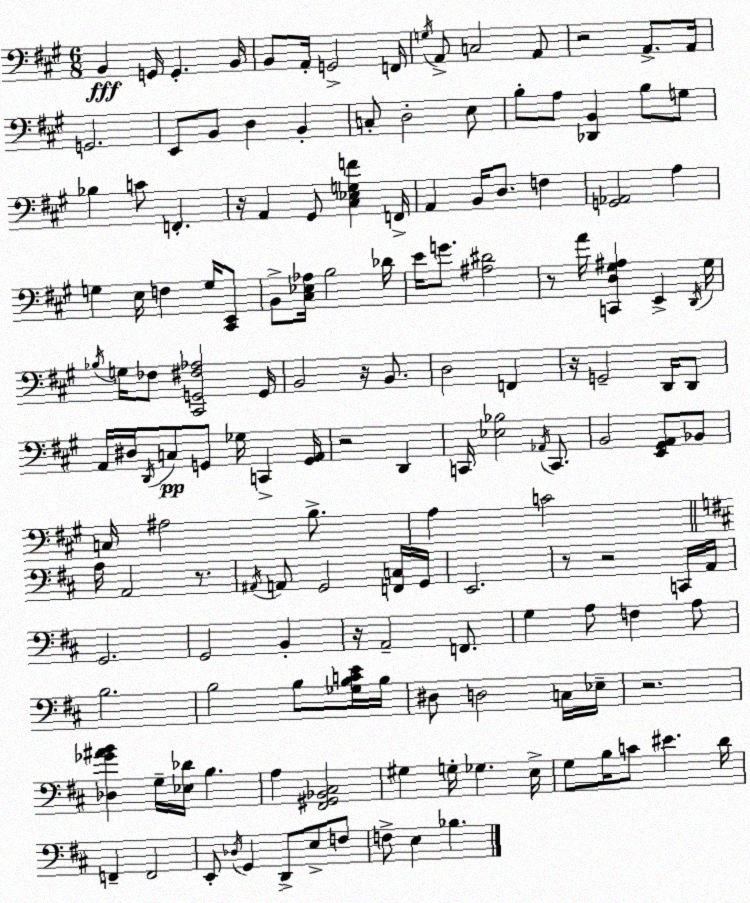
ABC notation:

X:1
T:
M:6/8
L:1/8
K:A clef=bass
!fff!B,,2 =G,,/2 .=G,,3 B,,/2 | B,, .A,,/2 !accent!=G,,4 =F,,/2 | {/=G,/2} !accent!A,, =C,4 A,, | z4 !accent!A,,3/2 A,,/2 |
=G,,6 | E,, B,, D,2 .B,,2 | .=C, .D,4 E, | .B, A, [_D,,B,,]2 B, =G, |
_B,2 =C .=F,,3 | z/2 A,,2 G,, [C,_E,=G,=F]2 !accent!=F,,/2 | A,,2 B,,/2 D,3/2 =F,2 | [=G,,_A,,]4 =A,2 |
=G,2 E,/2 =F,2 =G,/2 [C,,E,,] | !accent!B,, [C,_E,_A,]/2 B,4 _D/2 | E/2 =G3/2 [^A,^D]4 | z A/2 [=C,,D,G,^A,]2 !accent!E,,2 {/D,,/2} G,/2 |
{/_B,/2} =G,/2 _F, [C,,=G,,^F,_A,]4 =G,,/2 | B,,4 z/2 B,,3/2 | D,4 =F,,2 | z/2 !tenuto!=G,,4 D,,/2 D,, |
A,,/2 ^D,/2 {/=D,,/2} !pp!=C, =G,, _G,/2 !accent!=C,,2 [=G,,A,,]/2 | z4 D,,2 | =C,,/2 [_E,_B,]4 {/_A,,/2} =C,,3/2 | B,,4 [E,,G,,A,,] _B,, |
=C,/2 ^A,4 !accent!B,3/2 | A,2 =C4 ||
K:Bm clef=bass
A,/2 A,,4 z3/2 | {/^A,,/2} =A,, G,,4 [=F,,=C,]/2 G,,/2 | E,,6 | z z4 =C,,/2 A,,/2 |
G,,6 | G,,4 .B,,2 | z/2 !tenuto!A,,4 =F,,3/2 | G,2 A, =F,2 A, |
B,6 | B,4 B, [_G,B,=CE]/2 B,/2 | ^D, =D,4 =C,/2 !tenuto!_E,/2 | z6 |
[_D,_G^AB]2 !tenuto!=G,/2 [_E,_D]/2 B,3 | A,2 [F,,^G,,_B,,C,]4 | ^G,2 .=G,/2 _G,3 !accent!E,/2 | G, B,/2 =C ^E3 D/2 |
!tenuto!=F,,2 =F,,4 | .E,, {/_D,/2} G,,2 !accent!=D,, !accent!E, =F, | !accent!=F, E,2 _B,3 |]